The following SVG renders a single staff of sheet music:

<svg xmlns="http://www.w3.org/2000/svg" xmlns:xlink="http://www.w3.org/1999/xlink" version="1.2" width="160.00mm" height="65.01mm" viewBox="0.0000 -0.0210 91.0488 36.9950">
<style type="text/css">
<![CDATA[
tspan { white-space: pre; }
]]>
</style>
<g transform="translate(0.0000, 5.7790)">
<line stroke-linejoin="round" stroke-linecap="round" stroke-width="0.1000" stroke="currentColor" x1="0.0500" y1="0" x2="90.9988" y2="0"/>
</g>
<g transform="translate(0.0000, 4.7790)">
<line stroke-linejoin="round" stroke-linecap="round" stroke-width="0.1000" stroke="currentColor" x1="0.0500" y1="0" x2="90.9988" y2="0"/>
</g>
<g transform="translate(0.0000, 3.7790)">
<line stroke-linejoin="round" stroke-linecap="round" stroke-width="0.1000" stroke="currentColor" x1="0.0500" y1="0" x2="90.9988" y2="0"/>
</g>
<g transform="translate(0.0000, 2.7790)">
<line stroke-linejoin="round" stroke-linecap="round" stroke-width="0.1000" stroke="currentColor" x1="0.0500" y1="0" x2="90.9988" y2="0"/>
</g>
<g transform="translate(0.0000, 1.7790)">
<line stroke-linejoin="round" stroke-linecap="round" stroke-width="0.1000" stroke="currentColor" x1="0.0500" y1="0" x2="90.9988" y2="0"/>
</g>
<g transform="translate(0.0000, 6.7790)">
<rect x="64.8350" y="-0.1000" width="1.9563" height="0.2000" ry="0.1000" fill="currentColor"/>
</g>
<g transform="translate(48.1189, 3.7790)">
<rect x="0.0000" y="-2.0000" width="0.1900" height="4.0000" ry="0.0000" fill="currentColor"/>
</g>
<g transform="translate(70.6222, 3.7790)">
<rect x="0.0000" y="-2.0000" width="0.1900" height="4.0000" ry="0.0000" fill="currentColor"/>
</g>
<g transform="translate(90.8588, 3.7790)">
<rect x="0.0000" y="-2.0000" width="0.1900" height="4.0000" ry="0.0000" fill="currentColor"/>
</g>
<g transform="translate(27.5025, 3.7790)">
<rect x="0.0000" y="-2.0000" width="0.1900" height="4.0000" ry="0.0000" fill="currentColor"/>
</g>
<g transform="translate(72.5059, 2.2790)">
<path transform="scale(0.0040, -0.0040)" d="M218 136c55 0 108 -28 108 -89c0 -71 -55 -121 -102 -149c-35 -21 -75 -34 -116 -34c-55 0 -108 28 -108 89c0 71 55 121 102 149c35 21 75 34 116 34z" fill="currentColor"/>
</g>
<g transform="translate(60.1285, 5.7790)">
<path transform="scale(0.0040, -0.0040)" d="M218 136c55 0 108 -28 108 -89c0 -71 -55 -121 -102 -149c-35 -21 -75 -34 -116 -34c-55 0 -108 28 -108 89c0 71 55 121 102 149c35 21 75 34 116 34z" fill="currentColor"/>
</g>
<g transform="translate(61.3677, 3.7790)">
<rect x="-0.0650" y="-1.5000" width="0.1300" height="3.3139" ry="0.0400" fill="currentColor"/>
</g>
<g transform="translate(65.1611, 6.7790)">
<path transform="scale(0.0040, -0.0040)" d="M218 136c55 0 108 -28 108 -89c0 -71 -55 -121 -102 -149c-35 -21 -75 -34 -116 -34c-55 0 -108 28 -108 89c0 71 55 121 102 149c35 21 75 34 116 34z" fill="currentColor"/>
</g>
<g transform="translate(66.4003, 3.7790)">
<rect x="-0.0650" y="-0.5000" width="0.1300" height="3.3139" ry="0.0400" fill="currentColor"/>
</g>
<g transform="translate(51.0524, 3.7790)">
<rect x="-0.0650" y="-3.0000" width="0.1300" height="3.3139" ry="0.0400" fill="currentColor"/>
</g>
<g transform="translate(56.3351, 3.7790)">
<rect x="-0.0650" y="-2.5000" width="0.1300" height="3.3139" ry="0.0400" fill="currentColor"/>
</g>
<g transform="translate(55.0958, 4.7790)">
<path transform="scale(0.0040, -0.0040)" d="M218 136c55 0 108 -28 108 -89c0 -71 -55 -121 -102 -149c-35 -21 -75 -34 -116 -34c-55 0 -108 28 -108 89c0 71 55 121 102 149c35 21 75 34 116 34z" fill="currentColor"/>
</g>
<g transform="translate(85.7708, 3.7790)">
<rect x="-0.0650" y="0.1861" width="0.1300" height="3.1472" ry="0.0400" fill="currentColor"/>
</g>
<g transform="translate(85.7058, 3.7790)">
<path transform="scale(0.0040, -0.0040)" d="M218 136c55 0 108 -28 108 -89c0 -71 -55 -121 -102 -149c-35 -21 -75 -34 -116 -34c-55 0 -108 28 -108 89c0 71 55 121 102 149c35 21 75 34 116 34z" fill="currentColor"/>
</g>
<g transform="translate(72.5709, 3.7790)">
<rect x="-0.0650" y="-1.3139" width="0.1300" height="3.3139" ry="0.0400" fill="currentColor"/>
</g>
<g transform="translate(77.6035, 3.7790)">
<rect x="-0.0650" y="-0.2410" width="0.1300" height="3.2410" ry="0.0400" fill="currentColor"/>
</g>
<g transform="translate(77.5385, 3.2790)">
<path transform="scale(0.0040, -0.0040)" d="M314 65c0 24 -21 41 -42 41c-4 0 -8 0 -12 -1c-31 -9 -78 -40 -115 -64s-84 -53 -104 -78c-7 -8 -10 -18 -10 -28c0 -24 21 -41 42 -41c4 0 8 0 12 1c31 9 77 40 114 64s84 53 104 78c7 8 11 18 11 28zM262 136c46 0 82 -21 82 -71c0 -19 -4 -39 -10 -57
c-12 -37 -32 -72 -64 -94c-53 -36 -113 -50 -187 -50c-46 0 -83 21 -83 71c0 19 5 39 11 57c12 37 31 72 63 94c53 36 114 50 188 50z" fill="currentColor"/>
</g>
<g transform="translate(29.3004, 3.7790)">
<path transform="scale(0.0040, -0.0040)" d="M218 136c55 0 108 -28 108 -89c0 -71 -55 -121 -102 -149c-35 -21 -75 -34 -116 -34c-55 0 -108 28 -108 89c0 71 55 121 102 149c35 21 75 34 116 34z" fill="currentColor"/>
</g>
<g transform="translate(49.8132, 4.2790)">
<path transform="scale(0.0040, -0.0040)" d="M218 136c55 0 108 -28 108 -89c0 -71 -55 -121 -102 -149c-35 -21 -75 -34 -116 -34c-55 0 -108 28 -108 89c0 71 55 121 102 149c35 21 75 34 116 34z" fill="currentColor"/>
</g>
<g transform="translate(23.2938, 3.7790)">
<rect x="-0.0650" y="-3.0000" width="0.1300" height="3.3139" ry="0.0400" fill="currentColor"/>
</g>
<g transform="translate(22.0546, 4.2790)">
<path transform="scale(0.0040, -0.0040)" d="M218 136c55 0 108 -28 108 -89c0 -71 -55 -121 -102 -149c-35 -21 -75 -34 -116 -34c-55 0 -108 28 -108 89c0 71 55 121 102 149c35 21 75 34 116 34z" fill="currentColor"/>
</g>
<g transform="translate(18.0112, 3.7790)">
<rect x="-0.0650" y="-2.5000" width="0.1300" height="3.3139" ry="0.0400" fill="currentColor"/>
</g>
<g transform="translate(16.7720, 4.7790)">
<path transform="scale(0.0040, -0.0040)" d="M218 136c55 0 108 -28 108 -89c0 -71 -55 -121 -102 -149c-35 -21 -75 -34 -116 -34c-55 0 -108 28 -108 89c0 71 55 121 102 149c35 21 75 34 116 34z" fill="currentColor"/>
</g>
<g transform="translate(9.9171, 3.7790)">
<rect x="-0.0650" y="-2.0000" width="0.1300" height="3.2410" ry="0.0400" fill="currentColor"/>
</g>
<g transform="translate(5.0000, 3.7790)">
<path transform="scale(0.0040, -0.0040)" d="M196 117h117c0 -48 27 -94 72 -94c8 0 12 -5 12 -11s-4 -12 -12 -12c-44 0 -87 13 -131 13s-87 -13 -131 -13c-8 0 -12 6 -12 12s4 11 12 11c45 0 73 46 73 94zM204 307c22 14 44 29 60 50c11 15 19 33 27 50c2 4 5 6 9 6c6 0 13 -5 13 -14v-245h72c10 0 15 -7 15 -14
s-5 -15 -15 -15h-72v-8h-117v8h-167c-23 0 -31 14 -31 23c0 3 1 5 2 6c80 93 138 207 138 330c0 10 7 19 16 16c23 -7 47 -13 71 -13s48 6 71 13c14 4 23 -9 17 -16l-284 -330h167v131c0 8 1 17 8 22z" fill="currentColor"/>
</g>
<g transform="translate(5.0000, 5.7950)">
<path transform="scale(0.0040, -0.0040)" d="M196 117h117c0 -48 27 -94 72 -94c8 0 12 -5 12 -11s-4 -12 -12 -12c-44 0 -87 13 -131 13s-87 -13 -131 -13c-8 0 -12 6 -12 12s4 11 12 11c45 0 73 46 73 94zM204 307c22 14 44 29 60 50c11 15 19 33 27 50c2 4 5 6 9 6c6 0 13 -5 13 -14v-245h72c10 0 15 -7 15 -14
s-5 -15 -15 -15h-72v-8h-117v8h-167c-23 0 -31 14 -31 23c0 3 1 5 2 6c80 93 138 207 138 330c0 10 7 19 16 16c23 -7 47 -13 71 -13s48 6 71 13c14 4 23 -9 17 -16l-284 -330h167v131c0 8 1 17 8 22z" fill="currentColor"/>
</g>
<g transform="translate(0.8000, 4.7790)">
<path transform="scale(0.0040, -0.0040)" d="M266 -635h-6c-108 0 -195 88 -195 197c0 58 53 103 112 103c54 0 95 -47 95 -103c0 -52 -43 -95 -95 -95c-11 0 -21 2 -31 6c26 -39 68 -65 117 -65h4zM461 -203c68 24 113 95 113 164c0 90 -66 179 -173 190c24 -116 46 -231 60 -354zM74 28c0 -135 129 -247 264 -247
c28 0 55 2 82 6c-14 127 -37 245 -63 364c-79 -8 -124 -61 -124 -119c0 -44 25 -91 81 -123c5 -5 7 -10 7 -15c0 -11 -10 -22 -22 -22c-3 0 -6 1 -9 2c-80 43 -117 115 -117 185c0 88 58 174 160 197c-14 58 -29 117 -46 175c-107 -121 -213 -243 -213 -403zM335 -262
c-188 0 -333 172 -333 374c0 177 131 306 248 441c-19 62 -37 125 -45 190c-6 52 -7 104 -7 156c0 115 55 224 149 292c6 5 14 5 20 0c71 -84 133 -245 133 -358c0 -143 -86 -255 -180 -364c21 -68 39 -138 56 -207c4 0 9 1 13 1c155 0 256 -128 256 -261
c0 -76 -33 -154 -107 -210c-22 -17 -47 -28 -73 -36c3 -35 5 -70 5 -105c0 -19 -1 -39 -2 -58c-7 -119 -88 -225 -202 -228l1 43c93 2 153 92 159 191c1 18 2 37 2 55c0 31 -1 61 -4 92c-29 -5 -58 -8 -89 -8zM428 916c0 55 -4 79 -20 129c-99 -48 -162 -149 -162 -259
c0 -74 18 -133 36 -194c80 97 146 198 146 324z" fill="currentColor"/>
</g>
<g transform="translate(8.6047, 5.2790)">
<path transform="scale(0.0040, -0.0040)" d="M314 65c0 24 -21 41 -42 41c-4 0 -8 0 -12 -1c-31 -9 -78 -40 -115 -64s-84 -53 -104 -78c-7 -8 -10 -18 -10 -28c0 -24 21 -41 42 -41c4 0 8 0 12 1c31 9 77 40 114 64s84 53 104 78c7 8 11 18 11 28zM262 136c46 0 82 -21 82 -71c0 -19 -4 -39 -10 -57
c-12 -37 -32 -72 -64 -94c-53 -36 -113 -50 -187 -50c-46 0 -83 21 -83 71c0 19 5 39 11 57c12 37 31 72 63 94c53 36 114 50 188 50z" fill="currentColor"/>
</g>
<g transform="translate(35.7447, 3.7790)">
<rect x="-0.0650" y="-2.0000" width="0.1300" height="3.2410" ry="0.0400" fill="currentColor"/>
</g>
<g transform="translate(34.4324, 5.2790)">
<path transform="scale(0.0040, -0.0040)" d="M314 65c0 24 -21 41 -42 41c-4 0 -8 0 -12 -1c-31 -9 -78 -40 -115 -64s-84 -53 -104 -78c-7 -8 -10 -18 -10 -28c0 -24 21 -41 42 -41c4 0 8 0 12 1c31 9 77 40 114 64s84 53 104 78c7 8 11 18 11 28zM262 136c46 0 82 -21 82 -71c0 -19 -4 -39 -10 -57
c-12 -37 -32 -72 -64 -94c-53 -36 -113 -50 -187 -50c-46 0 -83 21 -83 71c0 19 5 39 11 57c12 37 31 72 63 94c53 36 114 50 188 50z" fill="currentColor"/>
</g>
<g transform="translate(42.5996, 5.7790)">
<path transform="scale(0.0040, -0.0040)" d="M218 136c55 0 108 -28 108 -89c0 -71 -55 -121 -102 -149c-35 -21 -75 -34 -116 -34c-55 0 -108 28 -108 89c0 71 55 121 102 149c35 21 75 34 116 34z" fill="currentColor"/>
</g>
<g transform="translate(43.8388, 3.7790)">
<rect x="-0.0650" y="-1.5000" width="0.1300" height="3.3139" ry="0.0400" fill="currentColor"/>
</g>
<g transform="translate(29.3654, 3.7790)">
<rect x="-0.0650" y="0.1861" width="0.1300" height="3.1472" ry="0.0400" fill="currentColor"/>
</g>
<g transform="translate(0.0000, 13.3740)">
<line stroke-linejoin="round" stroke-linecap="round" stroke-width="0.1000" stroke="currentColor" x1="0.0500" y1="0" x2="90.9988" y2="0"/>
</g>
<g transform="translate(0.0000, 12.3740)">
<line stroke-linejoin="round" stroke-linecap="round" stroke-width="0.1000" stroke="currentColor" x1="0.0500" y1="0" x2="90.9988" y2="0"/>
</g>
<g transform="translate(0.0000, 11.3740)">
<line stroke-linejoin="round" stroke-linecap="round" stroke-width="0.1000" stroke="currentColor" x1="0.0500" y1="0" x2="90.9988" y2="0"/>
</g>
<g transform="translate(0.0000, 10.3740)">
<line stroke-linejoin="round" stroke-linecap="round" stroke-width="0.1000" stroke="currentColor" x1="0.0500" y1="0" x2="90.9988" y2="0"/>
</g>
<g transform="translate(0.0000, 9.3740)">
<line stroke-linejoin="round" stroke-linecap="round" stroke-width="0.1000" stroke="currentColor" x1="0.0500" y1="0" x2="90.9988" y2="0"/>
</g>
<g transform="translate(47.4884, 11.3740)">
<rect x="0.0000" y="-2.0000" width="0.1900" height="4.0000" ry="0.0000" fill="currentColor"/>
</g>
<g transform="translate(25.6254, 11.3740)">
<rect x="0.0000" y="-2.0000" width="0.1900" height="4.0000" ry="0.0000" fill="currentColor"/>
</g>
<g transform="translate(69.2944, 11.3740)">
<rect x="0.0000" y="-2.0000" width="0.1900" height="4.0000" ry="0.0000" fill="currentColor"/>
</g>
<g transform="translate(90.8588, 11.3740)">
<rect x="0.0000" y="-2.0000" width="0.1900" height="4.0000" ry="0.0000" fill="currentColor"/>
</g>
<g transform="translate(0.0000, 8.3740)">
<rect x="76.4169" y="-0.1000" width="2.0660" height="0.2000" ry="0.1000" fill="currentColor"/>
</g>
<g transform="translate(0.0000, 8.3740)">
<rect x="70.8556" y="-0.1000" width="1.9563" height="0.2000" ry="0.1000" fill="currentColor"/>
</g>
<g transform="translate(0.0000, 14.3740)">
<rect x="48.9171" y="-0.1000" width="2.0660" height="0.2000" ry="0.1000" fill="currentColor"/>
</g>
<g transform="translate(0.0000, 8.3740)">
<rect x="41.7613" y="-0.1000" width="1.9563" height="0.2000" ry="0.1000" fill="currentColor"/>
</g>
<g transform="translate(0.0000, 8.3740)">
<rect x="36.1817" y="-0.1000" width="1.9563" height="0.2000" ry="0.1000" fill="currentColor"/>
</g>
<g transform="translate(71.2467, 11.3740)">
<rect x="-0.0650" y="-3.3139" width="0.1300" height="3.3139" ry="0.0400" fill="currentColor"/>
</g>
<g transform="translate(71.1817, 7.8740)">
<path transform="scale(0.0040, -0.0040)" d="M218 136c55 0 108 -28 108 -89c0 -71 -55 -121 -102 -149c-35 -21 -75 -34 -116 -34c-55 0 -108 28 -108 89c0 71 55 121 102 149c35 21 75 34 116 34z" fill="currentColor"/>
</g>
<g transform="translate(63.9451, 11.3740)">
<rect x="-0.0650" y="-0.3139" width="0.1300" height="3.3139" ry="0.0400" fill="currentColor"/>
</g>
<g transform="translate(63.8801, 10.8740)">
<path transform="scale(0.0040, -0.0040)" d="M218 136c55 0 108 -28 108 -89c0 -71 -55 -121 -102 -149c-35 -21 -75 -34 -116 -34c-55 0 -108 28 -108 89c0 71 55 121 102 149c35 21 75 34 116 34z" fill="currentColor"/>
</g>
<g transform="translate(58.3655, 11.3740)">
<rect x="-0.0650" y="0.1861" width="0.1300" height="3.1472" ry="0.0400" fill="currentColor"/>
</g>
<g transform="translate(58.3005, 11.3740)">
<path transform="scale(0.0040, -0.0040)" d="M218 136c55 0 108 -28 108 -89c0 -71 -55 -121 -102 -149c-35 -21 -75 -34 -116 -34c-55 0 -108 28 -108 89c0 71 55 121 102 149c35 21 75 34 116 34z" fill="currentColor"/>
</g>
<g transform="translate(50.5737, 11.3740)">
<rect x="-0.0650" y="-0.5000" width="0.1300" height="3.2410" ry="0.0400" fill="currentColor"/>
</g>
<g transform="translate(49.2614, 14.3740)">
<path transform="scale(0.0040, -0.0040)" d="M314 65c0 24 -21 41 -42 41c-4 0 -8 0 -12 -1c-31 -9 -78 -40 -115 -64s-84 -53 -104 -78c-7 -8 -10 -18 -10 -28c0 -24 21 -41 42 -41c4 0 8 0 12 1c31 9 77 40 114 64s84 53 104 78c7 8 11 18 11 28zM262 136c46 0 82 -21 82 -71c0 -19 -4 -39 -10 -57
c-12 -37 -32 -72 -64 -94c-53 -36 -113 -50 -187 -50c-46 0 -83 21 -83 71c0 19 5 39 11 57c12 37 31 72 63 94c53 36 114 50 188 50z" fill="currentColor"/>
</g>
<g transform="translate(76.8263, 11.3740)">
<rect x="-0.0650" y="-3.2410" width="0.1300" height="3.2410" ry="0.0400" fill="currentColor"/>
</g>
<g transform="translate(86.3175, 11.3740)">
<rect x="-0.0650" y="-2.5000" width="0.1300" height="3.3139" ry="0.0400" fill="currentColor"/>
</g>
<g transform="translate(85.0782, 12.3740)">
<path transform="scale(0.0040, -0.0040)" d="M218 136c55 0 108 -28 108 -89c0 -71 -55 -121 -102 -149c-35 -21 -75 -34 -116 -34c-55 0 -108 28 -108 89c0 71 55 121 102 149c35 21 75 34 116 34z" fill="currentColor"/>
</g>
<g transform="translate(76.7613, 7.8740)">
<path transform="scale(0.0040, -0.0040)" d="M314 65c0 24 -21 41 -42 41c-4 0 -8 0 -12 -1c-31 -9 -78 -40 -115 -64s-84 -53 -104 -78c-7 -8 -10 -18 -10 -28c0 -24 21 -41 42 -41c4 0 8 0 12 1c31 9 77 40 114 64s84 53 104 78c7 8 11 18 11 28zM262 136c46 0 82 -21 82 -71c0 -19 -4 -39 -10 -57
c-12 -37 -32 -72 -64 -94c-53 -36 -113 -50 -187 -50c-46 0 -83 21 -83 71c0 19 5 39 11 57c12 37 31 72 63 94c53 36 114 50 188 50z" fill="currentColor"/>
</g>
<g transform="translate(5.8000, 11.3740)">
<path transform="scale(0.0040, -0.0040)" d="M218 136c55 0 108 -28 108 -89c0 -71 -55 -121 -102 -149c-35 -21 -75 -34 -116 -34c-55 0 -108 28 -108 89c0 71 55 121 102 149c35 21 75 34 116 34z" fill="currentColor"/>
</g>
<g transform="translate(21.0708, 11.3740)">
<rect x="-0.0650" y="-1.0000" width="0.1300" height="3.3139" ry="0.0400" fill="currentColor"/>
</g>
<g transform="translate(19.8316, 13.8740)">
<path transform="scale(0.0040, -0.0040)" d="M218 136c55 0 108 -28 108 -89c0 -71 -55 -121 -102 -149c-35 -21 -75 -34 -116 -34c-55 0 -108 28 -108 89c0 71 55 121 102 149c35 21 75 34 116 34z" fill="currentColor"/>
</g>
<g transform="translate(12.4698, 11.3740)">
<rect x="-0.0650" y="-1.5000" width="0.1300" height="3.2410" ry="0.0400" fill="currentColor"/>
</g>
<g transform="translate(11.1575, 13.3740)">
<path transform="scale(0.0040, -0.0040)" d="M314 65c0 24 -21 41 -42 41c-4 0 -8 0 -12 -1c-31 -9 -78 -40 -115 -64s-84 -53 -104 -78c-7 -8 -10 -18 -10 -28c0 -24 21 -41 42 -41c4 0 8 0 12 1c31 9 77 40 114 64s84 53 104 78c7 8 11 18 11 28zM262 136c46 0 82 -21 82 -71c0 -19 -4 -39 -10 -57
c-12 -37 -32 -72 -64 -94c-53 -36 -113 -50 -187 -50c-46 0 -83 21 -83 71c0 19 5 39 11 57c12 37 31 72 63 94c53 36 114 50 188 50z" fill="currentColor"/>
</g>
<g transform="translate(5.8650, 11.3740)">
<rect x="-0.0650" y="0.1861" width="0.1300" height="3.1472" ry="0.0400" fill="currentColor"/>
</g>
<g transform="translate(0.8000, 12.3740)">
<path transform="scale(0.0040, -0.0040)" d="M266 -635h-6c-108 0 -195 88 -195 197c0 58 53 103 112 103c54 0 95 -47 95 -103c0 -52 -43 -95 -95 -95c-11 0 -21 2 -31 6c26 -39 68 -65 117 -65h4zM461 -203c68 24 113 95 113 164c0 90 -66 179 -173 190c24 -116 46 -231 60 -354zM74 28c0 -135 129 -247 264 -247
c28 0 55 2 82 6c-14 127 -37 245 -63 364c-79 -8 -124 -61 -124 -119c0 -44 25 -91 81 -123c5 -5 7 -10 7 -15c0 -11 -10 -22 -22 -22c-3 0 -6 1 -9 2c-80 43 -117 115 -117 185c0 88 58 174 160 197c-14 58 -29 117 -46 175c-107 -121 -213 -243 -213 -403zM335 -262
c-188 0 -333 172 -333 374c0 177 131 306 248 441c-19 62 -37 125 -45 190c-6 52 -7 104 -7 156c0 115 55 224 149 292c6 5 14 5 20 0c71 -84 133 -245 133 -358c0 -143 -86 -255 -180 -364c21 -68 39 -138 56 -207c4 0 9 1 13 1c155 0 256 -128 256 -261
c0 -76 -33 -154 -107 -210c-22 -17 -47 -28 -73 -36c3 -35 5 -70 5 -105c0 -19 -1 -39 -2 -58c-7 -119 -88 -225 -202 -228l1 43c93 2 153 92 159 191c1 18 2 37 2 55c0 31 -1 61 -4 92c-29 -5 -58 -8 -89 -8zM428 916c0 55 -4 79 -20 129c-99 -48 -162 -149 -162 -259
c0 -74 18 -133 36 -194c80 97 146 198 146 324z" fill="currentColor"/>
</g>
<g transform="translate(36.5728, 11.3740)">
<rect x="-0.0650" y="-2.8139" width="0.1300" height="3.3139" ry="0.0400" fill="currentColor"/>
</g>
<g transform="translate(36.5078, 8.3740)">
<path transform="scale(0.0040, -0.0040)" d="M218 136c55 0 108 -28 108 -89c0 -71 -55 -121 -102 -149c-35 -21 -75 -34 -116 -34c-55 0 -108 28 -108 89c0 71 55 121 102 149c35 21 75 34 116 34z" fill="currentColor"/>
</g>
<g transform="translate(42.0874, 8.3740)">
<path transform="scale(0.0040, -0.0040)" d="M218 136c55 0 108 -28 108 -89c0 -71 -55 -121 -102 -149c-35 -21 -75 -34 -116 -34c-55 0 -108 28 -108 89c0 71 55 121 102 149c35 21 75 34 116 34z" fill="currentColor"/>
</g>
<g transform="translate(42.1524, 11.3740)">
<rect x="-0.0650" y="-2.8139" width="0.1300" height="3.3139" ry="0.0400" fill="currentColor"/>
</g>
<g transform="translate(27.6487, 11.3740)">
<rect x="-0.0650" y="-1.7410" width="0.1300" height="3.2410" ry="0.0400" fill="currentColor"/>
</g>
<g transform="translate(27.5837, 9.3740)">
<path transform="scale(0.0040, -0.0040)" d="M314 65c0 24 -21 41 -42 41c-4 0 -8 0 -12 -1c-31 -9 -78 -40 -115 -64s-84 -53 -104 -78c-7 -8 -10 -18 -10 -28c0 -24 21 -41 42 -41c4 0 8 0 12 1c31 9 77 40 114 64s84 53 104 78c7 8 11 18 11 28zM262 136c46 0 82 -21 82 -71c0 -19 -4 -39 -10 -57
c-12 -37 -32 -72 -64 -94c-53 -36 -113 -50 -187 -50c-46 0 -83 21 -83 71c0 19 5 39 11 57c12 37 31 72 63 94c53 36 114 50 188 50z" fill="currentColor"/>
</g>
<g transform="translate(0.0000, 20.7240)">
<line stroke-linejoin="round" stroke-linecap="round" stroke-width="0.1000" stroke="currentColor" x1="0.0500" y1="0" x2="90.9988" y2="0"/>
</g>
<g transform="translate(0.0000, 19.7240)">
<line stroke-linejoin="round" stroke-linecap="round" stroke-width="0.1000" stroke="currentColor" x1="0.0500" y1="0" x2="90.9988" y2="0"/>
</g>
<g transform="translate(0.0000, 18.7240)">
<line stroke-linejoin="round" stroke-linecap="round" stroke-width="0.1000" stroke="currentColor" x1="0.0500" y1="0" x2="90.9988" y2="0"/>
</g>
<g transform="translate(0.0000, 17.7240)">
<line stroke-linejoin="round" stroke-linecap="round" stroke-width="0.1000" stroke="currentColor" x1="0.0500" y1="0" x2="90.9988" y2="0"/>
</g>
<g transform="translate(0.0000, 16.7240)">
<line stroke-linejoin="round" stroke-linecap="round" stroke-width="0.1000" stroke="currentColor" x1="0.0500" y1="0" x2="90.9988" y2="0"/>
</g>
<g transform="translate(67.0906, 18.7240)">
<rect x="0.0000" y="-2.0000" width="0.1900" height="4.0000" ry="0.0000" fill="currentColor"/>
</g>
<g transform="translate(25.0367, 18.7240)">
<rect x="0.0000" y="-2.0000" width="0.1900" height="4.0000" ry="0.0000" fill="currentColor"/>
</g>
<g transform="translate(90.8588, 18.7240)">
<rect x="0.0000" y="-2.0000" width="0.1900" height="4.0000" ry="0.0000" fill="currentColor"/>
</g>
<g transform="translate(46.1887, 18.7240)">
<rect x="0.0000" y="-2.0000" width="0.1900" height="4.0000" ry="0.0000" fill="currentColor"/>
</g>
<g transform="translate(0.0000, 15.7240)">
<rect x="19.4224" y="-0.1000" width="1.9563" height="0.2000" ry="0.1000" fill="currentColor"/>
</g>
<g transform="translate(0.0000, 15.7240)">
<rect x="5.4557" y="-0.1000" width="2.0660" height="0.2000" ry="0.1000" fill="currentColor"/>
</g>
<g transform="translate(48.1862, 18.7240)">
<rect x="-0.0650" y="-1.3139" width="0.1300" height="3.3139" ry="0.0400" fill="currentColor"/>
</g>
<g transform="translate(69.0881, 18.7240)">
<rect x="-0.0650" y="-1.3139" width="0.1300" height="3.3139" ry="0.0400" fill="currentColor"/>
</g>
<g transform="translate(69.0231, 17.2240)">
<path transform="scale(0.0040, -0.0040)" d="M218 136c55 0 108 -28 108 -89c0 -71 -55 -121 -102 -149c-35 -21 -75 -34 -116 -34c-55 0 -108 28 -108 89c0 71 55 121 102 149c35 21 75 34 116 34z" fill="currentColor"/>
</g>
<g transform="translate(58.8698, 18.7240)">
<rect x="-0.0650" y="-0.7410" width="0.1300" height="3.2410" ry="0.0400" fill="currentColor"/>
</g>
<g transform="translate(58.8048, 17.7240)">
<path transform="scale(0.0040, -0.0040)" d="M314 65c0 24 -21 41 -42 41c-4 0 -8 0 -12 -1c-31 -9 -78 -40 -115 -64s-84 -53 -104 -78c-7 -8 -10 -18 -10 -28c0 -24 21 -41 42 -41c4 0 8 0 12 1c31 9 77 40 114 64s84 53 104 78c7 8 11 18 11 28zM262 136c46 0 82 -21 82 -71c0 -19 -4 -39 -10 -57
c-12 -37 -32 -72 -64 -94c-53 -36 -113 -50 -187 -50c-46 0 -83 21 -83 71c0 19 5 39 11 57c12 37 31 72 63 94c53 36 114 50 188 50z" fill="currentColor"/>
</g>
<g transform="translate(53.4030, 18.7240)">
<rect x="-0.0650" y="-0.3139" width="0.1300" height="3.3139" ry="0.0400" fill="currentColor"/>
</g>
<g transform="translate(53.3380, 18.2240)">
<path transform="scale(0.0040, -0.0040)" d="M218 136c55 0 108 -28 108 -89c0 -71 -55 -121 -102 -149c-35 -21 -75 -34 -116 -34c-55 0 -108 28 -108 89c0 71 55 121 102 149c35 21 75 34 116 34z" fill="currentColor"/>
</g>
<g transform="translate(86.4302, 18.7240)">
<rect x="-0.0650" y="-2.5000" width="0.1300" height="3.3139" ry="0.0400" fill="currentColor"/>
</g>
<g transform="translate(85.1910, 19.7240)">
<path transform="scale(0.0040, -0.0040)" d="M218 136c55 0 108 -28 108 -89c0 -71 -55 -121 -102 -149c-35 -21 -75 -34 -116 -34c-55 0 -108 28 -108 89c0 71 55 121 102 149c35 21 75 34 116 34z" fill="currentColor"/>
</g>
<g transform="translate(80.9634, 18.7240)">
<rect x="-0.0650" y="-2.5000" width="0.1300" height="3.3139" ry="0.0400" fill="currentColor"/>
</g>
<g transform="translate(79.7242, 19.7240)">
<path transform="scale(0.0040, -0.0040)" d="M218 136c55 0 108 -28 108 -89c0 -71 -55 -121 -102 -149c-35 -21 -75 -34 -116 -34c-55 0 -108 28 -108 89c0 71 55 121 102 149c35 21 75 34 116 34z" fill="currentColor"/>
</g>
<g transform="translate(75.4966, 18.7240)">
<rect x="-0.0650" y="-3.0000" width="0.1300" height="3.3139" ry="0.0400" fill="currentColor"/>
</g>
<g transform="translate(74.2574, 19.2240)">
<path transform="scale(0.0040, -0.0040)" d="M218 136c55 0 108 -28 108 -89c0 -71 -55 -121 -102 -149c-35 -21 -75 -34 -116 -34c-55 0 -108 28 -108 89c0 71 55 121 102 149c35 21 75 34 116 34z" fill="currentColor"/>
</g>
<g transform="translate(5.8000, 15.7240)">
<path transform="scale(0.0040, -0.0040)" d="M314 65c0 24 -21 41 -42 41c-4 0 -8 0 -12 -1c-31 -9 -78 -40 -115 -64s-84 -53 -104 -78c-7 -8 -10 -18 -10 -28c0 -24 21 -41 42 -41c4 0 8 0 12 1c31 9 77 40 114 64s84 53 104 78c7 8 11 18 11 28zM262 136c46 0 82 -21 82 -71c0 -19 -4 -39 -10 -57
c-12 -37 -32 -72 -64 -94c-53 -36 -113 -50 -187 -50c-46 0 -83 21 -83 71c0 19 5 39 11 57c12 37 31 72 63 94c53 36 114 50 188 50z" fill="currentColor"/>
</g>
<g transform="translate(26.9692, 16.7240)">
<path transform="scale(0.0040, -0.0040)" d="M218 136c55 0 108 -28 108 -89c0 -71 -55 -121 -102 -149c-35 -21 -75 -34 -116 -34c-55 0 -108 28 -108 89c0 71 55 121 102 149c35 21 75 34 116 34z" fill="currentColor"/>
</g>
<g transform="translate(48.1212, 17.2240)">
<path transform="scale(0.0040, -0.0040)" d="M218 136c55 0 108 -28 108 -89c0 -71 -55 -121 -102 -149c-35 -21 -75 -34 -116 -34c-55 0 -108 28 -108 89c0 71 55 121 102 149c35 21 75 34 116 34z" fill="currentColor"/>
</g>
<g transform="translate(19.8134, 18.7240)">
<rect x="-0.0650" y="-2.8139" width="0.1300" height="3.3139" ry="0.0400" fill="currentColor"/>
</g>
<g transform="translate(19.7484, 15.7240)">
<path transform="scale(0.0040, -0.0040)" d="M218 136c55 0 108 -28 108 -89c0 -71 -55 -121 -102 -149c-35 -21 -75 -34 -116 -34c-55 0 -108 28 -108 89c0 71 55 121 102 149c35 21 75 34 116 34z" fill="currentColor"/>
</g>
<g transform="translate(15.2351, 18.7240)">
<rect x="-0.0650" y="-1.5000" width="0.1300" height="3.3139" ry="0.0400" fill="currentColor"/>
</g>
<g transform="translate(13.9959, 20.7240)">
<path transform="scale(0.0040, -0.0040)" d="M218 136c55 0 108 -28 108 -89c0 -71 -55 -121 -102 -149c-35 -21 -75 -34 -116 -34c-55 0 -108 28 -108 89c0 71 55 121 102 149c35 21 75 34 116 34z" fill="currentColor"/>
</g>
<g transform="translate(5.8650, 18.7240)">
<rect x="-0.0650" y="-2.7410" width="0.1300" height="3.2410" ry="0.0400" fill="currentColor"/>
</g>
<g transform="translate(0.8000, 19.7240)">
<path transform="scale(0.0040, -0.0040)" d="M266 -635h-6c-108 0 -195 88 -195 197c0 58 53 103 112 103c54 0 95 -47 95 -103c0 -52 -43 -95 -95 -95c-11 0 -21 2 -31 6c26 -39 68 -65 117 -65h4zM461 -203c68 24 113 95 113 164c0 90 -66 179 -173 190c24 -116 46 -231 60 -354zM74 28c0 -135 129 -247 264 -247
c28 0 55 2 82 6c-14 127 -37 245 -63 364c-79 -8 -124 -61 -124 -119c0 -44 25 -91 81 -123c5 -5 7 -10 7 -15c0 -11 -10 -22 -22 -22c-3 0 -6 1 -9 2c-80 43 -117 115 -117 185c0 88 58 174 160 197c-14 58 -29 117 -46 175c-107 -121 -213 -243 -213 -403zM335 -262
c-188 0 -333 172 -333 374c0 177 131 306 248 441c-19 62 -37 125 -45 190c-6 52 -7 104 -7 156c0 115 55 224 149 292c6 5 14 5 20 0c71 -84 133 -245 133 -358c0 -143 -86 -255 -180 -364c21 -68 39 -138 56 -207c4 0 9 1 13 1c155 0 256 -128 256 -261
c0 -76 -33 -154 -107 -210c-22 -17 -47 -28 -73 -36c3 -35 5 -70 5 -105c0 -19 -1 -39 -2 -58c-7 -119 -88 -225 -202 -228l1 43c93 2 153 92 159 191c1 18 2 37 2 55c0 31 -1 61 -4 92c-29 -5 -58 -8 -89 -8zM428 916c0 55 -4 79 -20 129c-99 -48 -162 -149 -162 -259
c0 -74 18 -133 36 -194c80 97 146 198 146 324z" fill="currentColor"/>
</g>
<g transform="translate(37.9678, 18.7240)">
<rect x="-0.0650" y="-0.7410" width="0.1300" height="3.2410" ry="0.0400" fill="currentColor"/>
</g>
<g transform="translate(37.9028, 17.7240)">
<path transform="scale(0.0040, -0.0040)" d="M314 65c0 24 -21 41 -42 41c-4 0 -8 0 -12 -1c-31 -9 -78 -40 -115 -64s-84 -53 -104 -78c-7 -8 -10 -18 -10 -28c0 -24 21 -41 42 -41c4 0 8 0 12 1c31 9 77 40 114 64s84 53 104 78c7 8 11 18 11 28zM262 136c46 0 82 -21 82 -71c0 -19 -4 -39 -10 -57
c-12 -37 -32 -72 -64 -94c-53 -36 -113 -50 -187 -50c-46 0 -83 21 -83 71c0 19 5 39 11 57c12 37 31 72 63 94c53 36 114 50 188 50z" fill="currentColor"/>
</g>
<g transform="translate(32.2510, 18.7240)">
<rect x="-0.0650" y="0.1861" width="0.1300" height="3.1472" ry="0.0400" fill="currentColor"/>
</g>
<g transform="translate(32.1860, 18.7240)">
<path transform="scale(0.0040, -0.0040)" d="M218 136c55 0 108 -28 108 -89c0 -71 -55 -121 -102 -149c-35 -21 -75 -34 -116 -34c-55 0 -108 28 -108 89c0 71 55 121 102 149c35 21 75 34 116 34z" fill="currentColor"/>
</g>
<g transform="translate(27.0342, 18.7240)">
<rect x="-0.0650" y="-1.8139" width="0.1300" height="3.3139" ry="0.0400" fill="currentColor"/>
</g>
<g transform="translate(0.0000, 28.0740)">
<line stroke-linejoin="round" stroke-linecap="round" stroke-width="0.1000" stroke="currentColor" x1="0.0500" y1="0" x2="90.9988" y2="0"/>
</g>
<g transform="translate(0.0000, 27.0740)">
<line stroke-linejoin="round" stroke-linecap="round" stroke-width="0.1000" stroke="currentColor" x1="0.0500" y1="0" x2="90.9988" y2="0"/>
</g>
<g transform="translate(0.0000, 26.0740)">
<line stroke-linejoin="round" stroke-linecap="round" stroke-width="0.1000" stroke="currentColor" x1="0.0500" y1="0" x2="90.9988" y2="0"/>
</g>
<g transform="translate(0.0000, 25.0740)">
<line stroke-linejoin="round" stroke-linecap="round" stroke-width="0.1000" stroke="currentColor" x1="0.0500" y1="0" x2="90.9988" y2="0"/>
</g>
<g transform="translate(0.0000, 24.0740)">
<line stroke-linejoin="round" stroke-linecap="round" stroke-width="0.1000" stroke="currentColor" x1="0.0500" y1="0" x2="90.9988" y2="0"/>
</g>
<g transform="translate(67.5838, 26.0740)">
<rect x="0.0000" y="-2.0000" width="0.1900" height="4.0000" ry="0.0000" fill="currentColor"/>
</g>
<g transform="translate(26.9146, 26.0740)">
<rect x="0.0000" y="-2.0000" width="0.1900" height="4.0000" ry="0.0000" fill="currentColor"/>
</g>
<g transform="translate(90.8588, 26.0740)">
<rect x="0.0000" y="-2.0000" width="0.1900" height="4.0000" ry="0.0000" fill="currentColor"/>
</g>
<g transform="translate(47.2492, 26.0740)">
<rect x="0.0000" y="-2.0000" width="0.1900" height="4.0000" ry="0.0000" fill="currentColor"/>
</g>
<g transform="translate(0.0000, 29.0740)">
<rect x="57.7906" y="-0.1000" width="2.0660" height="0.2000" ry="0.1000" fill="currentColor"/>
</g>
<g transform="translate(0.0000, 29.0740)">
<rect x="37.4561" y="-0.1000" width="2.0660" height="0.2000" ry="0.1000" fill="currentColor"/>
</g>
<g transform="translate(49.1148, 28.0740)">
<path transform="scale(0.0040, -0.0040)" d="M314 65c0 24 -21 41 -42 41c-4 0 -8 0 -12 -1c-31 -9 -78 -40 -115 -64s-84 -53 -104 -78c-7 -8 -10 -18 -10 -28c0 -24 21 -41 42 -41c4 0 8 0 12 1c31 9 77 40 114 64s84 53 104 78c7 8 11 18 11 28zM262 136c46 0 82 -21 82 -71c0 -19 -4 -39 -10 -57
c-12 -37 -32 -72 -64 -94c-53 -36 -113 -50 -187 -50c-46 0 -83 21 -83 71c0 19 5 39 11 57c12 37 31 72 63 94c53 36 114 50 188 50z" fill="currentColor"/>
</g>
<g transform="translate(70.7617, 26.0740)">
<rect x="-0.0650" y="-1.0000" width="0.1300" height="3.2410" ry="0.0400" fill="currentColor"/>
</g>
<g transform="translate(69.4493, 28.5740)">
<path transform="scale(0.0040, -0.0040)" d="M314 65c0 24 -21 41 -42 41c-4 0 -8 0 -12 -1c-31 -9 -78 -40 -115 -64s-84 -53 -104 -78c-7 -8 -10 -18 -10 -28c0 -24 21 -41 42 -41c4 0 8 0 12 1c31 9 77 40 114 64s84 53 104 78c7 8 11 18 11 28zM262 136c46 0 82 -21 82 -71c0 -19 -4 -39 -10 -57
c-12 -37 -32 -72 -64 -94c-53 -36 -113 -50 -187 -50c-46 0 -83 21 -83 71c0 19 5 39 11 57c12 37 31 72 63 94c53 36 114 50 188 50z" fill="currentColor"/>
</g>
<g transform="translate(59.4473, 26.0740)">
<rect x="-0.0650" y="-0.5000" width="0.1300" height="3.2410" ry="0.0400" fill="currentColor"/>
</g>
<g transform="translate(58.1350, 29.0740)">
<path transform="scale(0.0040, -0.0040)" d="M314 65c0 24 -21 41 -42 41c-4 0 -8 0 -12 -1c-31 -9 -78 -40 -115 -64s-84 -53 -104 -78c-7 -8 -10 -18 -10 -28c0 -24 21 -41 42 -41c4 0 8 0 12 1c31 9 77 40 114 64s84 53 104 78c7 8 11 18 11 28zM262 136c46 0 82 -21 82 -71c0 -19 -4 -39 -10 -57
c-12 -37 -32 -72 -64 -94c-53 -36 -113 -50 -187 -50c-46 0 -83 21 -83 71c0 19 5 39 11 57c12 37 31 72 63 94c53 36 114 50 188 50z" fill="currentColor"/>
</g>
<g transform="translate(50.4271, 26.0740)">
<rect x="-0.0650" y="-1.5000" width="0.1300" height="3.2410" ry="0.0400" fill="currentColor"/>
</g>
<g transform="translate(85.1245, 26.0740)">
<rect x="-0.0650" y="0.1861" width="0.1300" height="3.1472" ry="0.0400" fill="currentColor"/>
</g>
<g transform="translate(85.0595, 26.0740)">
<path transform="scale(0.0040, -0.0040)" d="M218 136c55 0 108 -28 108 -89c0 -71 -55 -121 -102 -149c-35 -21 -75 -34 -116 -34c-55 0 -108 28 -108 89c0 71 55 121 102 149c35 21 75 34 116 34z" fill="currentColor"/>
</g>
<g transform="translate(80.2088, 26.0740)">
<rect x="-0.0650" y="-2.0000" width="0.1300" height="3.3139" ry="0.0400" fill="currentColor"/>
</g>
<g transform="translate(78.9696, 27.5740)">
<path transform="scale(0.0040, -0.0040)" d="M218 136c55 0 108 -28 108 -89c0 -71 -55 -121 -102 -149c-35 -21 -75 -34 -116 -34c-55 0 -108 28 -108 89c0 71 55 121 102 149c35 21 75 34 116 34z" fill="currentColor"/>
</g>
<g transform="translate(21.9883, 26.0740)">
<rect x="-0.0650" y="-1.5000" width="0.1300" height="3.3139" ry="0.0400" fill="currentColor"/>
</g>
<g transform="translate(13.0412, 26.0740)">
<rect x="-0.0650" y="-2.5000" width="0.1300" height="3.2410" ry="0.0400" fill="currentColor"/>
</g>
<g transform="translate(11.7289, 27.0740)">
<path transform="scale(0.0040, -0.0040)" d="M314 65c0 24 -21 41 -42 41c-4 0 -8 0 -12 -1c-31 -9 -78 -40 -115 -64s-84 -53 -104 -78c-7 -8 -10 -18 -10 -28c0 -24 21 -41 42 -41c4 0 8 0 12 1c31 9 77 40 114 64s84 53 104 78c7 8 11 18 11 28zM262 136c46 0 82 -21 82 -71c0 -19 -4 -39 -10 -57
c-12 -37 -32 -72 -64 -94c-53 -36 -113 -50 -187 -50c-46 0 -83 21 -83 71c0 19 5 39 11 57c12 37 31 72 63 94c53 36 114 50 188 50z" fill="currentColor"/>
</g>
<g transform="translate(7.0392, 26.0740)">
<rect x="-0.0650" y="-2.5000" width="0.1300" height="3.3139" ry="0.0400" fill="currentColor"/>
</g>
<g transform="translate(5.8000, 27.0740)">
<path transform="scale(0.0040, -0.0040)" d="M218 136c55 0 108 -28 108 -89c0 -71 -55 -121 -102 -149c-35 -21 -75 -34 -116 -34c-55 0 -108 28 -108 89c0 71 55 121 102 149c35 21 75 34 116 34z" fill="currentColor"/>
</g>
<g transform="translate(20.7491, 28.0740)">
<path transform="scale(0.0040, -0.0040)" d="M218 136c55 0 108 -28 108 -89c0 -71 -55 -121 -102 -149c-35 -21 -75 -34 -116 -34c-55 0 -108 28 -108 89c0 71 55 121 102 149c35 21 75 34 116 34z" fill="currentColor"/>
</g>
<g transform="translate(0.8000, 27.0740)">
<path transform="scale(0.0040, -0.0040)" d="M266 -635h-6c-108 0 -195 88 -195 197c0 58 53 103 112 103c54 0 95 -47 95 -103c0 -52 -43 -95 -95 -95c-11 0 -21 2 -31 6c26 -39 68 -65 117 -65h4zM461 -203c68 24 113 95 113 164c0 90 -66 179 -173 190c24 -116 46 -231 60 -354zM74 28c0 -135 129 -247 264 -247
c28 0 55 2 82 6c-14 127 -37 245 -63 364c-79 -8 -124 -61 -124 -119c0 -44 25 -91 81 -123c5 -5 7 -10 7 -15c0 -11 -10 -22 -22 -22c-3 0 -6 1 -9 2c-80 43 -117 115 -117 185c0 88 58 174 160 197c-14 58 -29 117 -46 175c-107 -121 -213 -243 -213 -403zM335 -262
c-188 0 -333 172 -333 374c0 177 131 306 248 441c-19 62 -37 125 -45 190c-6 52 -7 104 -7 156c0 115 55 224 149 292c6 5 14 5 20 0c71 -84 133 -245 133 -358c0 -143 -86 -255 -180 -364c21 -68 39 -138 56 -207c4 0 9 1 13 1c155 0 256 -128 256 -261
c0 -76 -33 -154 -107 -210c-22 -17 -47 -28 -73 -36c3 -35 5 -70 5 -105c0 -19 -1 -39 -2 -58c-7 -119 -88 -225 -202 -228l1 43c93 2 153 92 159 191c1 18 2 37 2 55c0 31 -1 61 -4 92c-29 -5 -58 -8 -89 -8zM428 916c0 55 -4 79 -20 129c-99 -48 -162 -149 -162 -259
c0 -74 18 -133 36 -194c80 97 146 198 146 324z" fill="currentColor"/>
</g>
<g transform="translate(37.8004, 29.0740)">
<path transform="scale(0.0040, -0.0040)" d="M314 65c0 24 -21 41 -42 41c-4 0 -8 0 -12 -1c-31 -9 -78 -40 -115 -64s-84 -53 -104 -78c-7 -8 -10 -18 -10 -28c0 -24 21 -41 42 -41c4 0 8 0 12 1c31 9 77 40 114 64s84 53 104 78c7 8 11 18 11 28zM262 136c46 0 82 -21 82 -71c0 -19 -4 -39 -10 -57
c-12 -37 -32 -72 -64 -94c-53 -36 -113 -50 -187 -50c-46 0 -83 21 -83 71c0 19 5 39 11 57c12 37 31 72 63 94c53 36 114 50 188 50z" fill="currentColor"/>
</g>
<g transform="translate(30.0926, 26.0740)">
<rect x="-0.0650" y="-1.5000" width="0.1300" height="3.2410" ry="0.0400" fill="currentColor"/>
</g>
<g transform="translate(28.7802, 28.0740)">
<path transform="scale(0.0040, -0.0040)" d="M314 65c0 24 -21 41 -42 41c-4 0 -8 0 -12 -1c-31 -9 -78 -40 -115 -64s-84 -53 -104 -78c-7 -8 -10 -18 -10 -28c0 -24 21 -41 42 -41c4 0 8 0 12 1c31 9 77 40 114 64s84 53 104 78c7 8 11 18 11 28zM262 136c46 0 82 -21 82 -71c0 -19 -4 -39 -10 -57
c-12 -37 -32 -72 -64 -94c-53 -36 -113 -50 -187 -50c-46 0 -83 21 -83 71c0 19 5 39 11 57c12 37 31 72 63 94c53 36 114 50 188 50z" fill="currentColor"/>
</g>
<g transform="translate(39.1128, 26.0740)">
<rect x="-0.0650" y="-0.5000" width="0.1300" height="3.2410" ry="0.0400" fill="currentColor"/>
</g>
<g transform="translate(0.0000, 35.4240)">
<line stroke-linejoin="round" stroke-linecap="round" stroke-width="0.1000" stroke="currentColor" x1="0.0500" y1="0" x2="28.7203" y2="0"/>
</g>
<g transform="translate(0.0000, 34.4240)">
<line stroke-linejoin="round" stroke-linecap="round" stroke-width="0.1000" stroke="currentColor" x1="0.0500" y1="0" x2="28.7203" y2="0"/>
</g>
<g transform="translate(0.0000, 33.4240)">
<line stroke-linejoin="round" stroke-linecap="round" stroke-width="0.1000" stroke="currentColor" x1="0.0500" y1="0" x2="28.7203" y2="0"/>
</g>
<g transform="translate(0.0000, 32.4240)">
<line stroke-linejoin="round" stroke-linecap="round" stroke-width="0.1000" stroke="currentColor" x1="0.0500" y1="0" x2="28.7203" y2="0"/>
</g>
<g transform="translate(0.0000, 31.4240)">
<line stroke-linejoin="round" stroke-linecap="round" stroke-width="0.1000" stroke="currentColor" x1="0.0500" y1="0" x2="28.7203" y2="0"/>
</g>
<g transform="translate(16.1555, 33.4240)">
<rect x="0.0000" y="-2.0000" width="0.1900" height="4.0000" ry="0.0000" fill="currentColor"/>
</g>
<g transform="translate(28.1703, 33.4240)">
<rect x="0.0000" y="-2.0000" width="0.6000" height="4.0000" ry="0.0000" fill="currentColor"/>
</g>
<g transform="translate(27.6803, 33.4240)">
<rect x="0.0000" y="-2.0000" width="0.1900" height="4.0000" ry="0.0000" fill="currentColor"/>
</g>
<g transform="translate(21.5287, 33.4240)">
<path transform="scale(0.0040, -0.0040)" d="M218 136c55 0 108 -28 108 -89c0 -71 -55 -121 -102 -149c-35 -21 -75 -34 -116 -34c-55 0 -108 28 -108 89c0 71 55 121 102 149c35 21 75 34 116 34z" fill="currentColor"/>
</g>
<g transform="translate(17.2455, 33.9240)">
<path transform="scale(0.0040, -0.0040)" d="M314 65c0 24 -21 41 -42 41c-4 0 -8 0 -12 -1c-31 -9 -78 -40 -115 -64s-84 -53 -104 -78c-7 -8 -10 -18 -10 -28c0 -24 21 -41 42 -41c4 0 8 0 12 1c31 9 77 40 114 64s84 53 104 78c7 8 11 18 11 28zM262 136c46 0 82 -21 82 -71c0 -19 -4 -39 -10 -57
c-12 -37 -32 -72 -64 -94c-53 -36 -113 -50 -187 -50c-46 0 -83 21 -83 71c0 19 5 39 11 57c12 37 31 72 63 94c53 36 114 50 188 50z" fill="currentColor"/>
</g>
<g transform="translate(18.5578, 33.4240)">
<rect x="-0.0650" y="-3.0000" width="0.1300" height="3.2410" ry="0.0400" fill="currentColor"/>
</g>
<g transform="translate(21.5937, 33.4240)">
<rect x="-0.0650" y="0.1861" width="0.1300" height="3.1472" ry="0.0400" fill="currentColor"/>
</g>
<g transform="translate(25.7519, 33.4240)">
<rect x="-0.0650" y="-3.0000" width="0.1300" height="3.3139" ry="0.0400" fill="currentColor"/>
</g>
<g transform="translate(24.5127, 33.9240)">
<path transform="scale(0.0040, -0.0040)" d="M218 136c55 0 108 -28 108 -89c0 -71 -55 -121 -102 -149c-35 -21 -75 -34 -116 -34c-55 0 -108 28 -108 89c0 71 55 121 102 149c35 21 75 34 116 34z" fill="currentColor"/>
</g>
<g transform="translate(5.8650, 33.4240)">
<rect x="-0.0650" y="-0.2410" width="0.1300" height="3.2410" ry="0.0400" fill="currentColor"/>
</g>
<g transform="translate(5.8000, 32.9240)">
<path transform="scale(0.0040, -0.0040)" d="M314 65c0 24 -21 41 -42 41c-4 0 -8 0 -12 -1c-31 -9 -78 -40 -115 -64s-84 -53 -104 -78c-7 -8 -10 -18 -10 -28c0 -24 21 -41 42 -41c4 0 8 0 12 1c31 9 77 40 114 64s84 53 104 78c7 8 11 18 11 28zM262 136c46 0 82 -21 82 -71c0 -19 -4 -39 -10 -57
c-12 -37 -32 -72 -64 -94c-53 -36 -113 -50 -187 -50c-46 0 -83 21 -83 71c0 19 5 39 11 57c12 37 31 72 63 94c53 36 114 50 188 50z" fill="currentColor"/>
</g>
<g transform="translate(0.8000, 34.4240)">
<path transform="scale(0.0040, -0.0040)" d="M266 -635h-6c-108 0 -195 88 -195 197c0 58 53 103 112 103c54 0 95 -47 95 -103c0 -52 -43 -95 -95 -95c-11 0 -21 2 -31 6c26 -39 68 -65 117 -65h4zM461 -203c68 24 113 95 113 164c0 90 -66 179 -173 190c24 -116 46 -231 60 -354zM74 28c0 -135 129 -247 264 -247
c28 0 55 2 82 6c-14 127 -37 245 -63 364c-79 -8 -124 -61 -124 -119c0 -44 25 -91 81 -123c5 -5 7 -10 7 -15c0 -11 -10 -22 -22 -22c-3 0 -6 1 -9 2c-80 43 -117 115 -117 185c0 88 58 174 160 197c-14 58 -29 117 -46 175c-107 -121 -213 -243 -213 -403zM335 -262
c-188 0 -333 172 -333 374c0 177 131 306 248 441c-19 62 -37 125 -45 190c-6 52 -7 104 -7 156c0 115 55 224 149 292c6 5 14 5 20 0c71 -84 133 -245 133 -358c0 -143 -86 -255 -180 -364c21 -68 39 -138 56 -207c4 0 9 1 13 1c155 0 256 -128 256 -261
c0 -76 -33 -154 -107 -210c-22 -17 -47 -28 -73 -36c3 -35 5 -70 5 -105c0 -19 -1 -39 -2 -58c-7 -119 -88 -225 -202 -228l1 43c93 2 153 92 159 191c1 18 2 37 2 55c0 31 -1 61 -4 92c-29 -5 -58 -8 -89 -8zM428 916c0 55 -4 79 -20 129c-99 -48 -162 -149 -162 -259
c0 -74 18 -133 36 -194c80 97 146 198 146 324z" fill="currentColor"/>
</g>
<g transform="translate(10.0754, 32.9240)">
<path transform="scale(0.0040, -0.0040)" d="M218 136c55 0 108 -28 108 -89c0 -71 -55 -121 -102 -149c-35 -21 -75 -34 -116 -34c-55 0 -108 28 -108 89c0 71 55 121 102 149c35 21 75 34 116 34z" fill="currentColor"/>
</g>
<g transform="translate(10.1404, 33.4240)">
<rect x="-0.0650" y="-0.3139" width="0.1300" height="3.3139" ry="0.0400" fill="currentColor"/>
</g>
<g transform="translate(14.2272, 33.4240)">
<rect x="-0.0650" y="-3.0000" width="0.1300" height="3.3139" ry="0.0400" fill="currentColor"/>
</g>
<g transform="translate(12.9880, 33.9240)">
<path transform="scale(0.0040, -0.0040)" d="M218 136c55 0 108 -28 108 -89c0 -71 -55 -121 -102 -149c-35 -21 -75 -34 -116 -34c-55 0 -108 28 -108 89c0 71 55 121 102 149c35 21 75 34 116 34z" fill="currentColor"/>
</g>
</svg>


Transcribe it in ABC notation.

X:1
T:
M:4/4
L:1/8
K:C
F4 G2 A2 | B2 F4 E2 | A2 G2 E2 C2 | e2 c4 B2 |
B2 E4 D2 | f4 a2 a2 | C4 B2 c2 | b2 b4 G2 |
a4 E2 a2 | f2 B2 d4 | e2 c2 d4 | e2 A2 G2 G2 |
G2 G4 E2 | E4 C4 | E4 C4 | D4 F2 B2 |
c4 c2 A2 | A4 B2 A2 |]